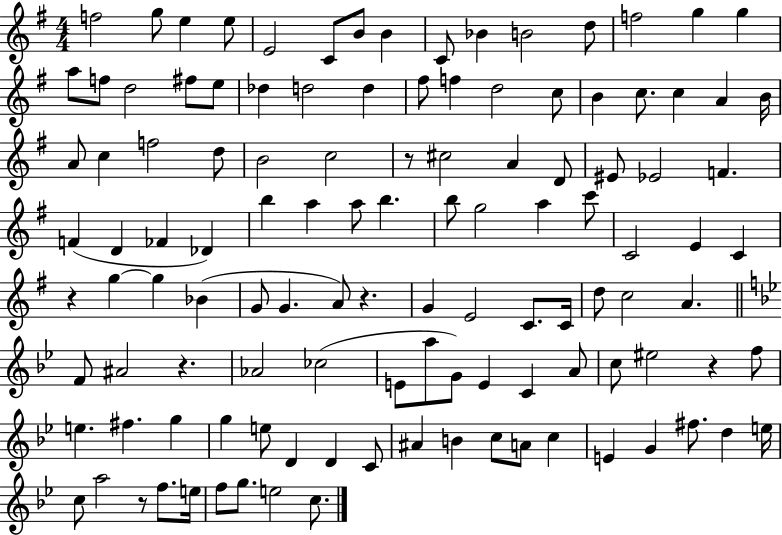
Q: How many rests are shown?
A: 6